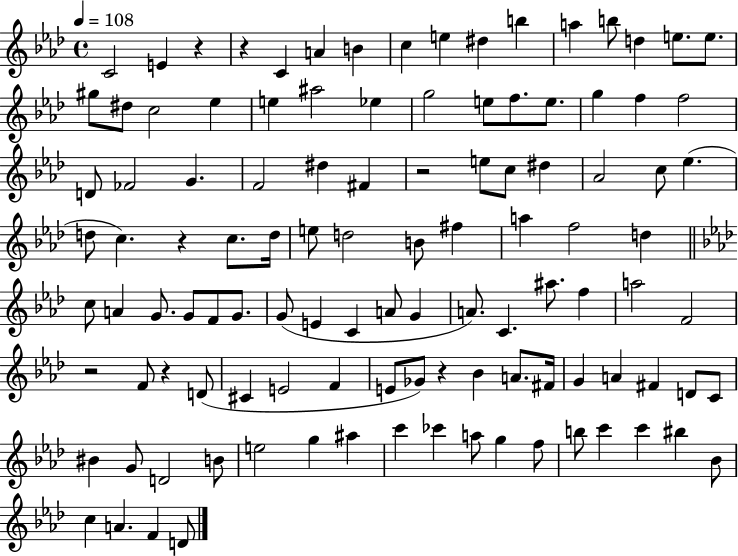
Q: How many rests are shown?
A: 7